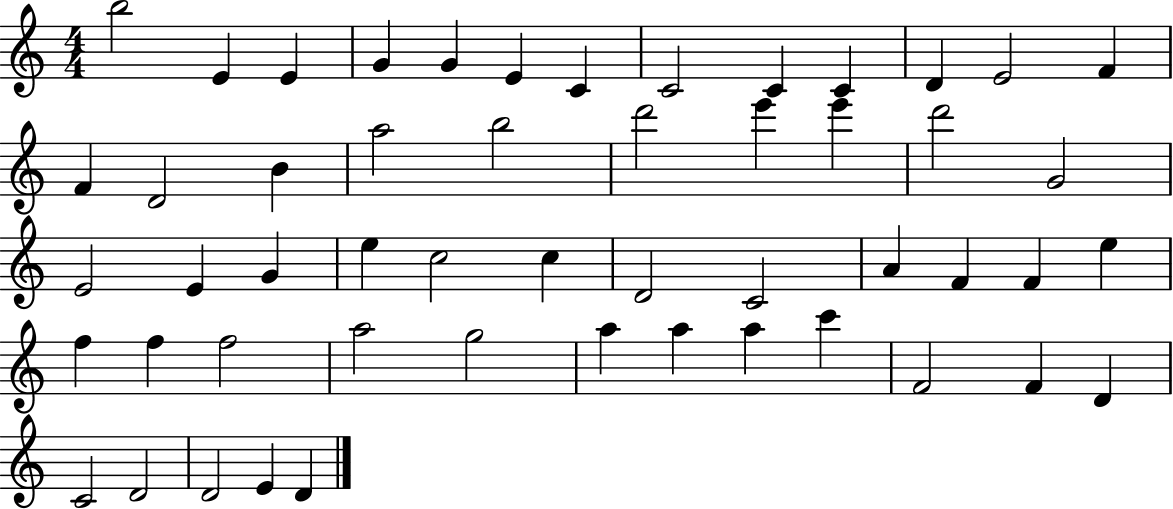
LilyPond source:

{
  \clef treble
  \numericTimeSignature
  \time 4/4
  \key c \major
  b''2 e'4 e'4 | g'4 g'4 e'4 c'4 | c'2 c'4 c'4 | d'4 e'2 f'4 | \break f'4 d'2 b'4 | a''2 b''2 | d'''2 e'''4 e'''4 | d'''2 g'2 | \break e'2 e'4 g'4 | e''4 c''2 c''4 | d'2 c'2 | a'4 f'4 f'4 e''4 | \break f''4 f''4 f''2 | a''2 g''2 | a''4 a''4 a''4 c'''4 | f'2 f'4 d'4 | \break c'2 d'2 | d'2 e'4 d'4 | \bar "|."
}